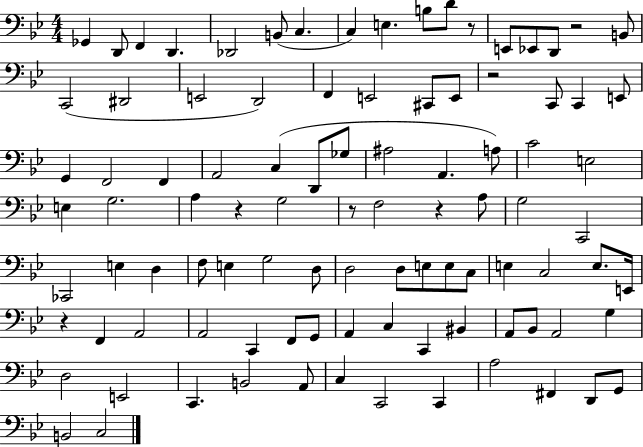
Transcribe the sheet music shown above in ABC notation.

X:1
T:
M:4/4
L:1/8
K:Bb clef=bass
_G,,2 D,, F,,2 D,,3 | _D,,4 (=B,, C,3 | C,2) =E,3 =B, D z | =E,, _E,, D,, z4 =B,, |
(C,,4 ^D,,4 | =E,,4 D,,4) | F,,2 =E,,4 ^C,, =E,, | z4 C,, C,,2 =E,, |
G,,2 F,,4 F,,2 | A,,4 (C,2 D,, _G, | ^A,4 =A,,3 =A,) | C4 =E,4 |
=E,2 G,6 | A,2 z2 G,4 | z F,4 z2 A, | G,4 C,,4 |
_C,,4 =E,2 D,2 | F, =E,2 G,4 D, | D,4 D, =E, =E, C, | =E,2 C,4 =E,3/2 =E,,/2 |
z2 F,,2 A,,4 | A,,4 C,,2 F,, G,, | A,,2 C,2 C,,2 ^B,,2 | A,, B,, A,,4 G,2 |
D,4 =E,,4 | C,,3 =B,,4 A,, | C,2 C,,4 C,,2 | A,4 ^F,,2 D,, G,, |
=B,,4 C,4 |]